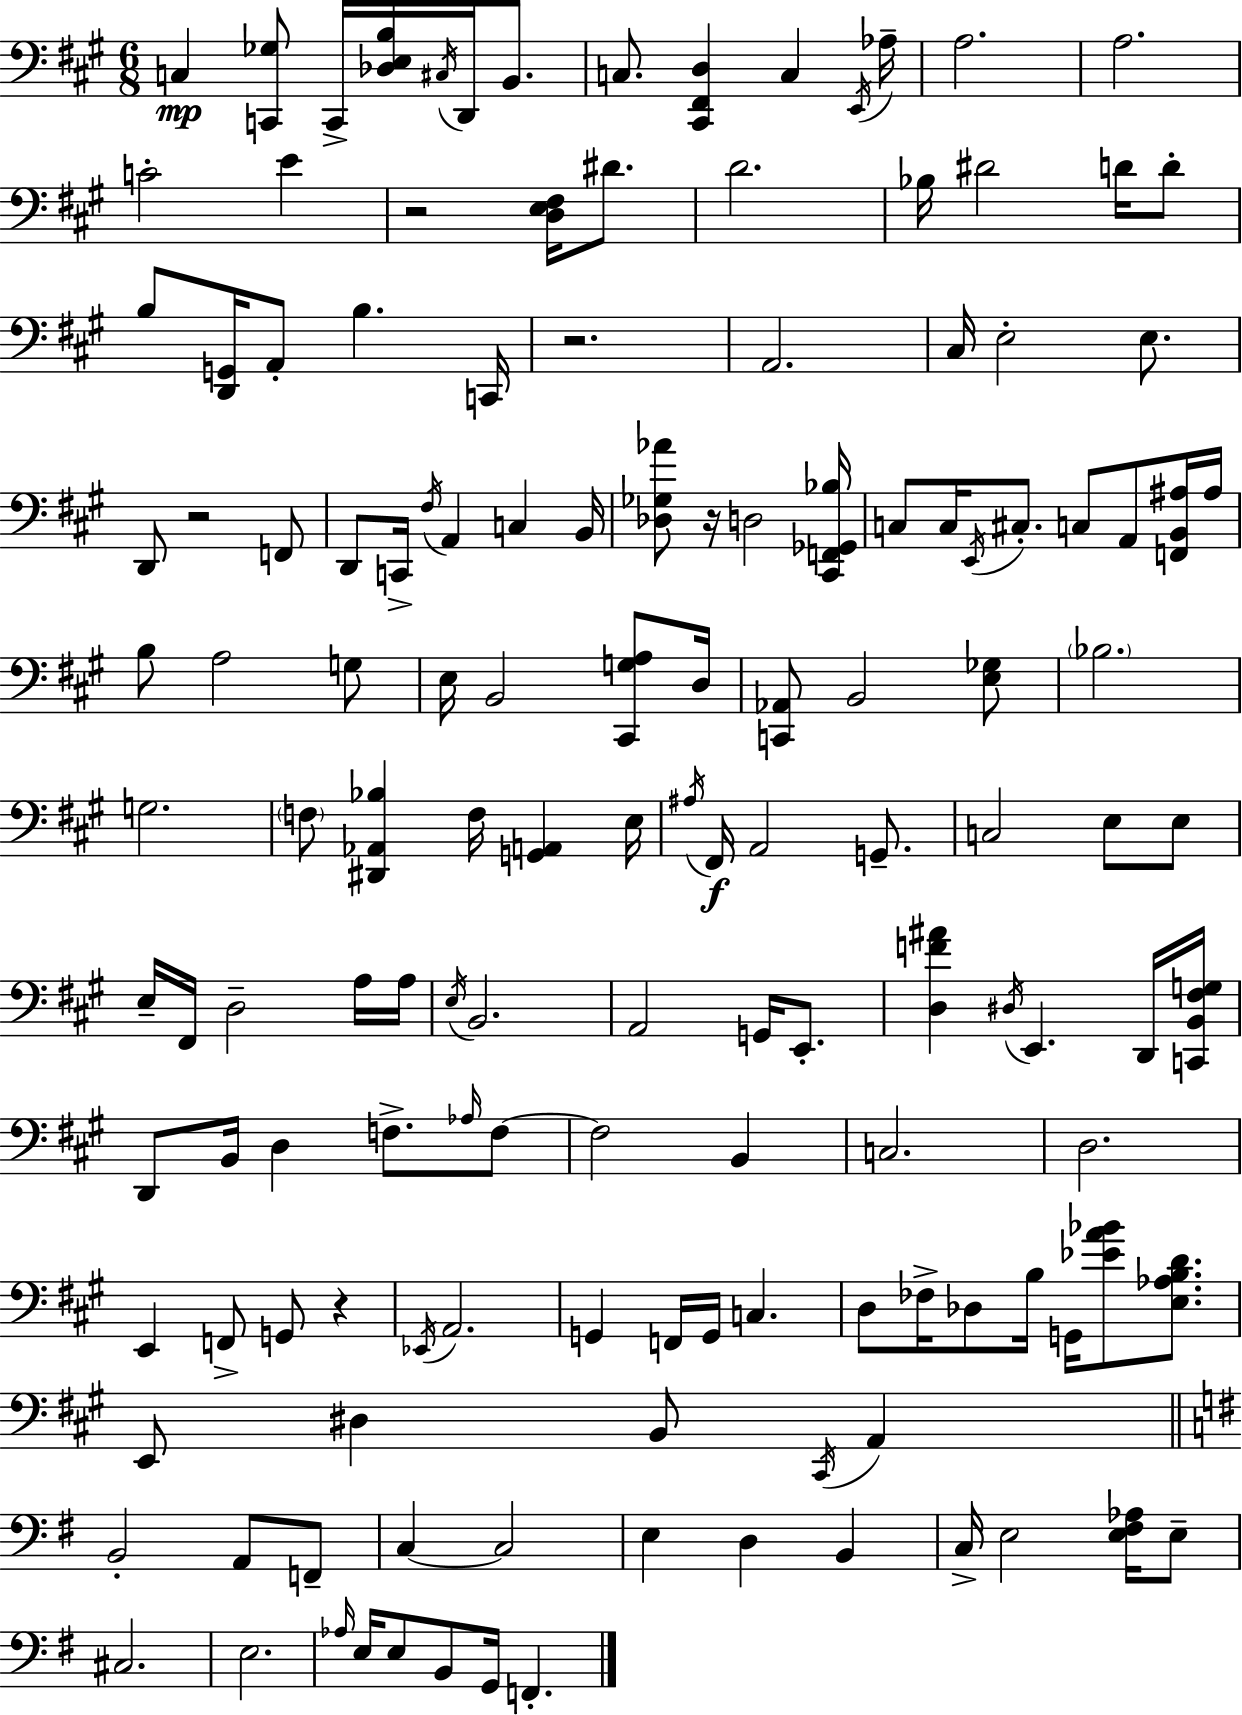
C3/q [C2,Gb3]/e C2/s [Db3,E3,B3]/s {C#3/s} D2/s B2/e. C3/e. [C#2,F#2,D3]/q C3/q {E2/s} Ab3/s A3/h. A3/h. C4/h E4/q R/h [D3,E3,F#3]/s D#4/e. D4/h. Bb3/s D#4/h D4/s D4/e B3/e [D2,G2]/s A2/e B3/q. C2/s R/h. A2/h. C#3/s E3/h E3/e. D2/e R/h F2/e D2/e C2/s {F#3/s} A2/q C3/q B2/s [Db3,Gb3,Ab4]/e R/s D3/h [C#2,F2,Gb2,Bb3]/s C3/e C3/s {E2/s} C#3/e. C3/e A2/e [F2,B2,A#3]/s A#3/s B3/e A3/h G3/e E3/s B2/h [C#2,G3,A3]/e D3/s [C2,Ab2]/e B2/h [E3,Gb3]/e Bb3/h. G3/h. F3/e [D#2,Ab2,Bb3]/q F3/s [G2,A2]/q E3/s {A#3/s} F#2/s A2/h G2/e. C3/h E3/e E3/e E3/s F#2/s D3/h A3/s A3/s {E3/s} B2/h. A2/h G2/s E2/e. [D3,F4,A#4]/q {D#3/s} E2/q. D2/s [C2,B2,F#3,G3]/s D2/e B2/s D3/q F3/e. {Ab3/s} F3/e F3/h B2/q C3/h. D3/h. E2/q F2/e G2/e R/q {Eb2/s} A2/h. G2/q F2/s G2/s C3/q. D3/e Fb3/s Db3/e B3/s G2/s [Eb4,A4,Bb4]/e [E3,Ab3,B3,D4]/e. E2/e D#3/q B2/e {C#2/s} A2/q B2/h A2/e F2/e C3/q C3/h E3/q D3/q B2/q C3/s E3/h [E3,F#3,Ab3]/s E3/e C#3/h. E3/h. {Ab3/s} E3/s E3/e B2/e G2/s F2/q.